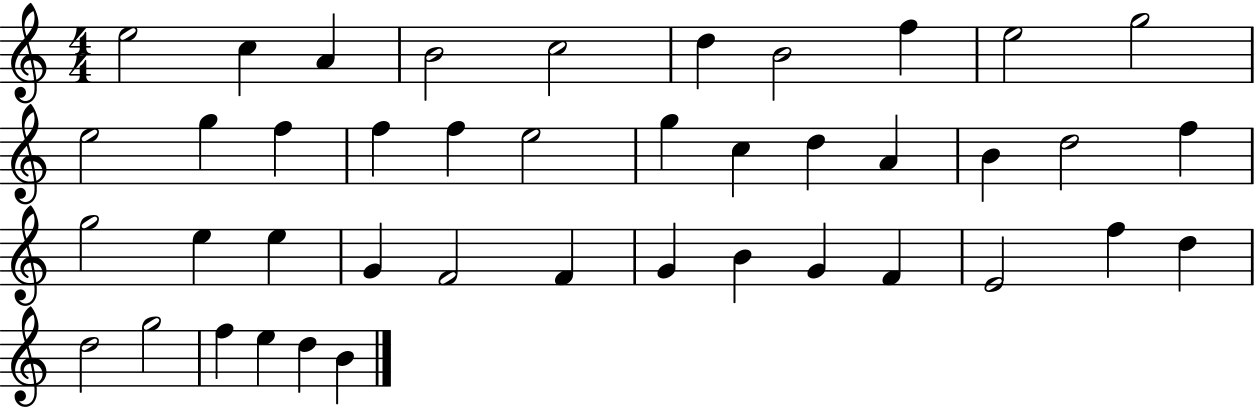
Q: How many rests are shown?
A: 0